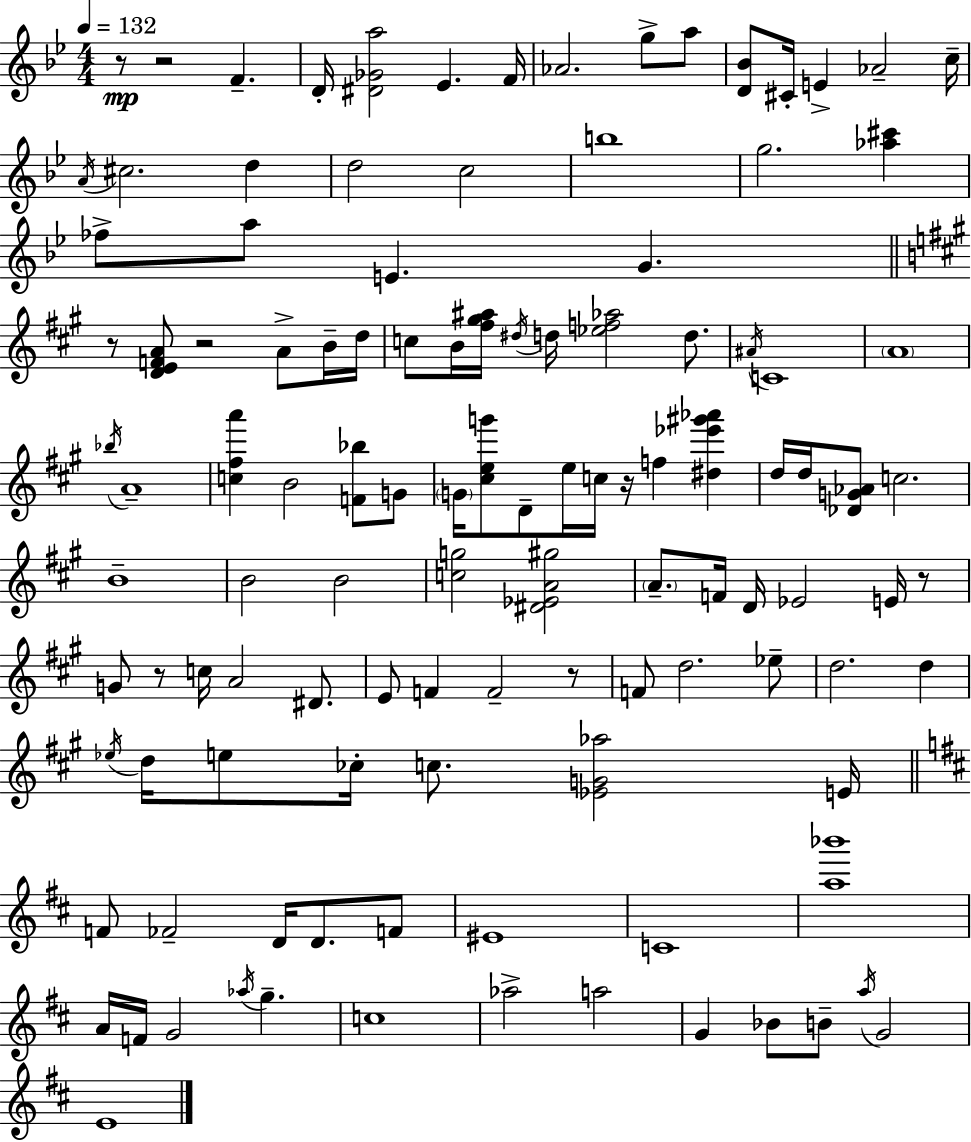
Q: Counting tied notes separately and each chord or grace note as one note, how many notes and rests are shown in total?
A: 115